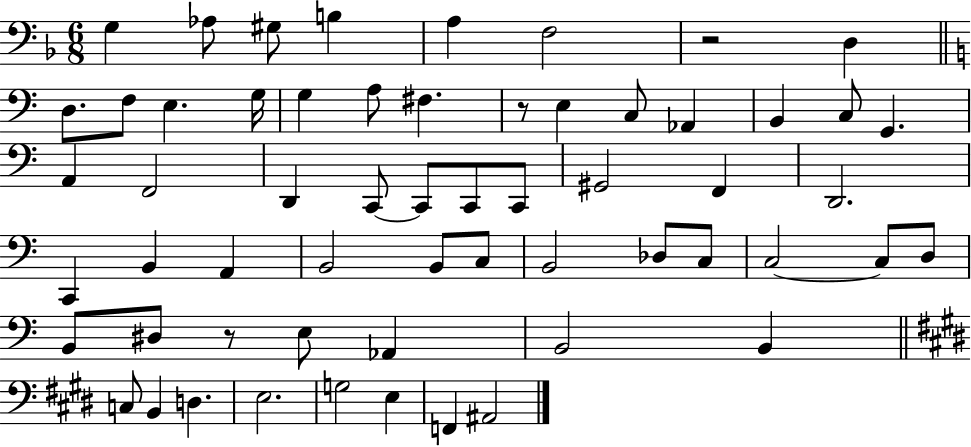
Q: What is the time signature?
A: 6/8